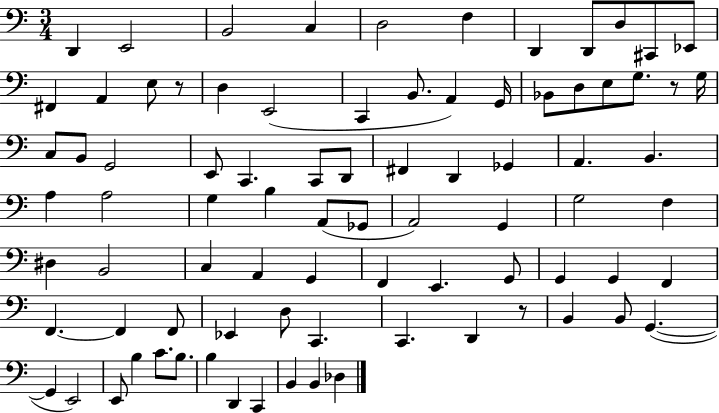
D2/q E2/h B2/h C3/q D3/h F3/q D2/q D2/e D3/e C#2/e Eb2/e F#2/q A2/q E3/e R/e D3/q E2/h C2/q B2/e. A2/q G2/s Bb2/e D3/e E3/e G3/e. R/e G3/s C3/e B2/e G2/h E2/e C2/q. C2/e D2/e F#2/q D2/q Gb2/q A2/q. B2/q. A3/q A3/h G3/q B3/q A2/e Gb2/e A2/h G2/q G3/h F3/q D#3/q B2/h C3/q A2/q G2/q F2/q E2/q. G2/e G2/q G2/q F2/q F2/q. F2/q F2/e Eb2/q D3/e C2/q. C2/q. D2/q R/e B2/q B2/e G2/q. G2/q E2/h E2/e B3/q C4/e. B3/e. B3/q D2/q C2/q B2/q B2/q Db3/q